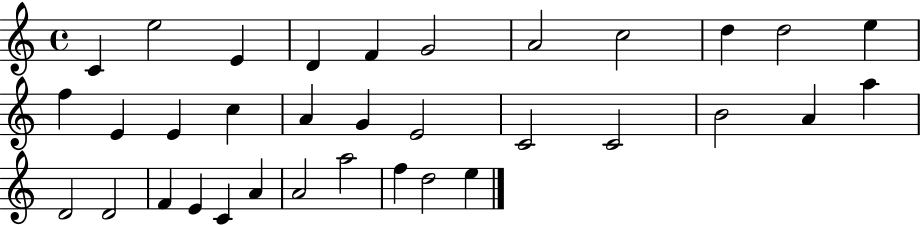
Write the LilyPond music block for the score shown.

{
  \clef treble
  \time 4/4
  \defaultTimeSignature
  \key c \major
  c'4 e''2 e'4 | d'4 f'4 g'2 | a'2 c''2 | d''4 d''2 e''4 | \break f''4 e'4 e'4 c''4 | a'4 g'4 e'2 | c'2 c'2 | b'2 a'4 a''4 | \break d'2 d'2 | f'4 e'4 c'4 a'4 | a'2 a''2 | f''4 d''2 e''4 | \break \bar "|."
}